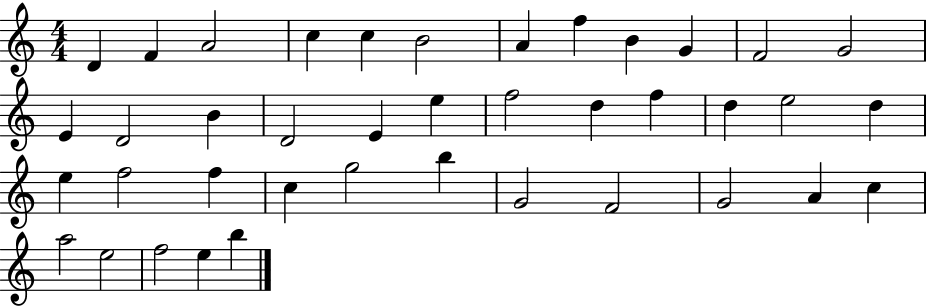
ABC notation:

X:1
T:
M:4/4
L:1/8
K:C
D2 F2 A4 | c2 c2 B4 | A2 f2 B2 G2 | F4 G4 |
E2 D4 B2 | D4 E2 e2 | f4 d2 f2 | d2 e4 d2 |
e2 f4 f2 | c2 g4 b2 | G4 F4 | G4 A2 c2 |
a4 e4 | f4 e2 b2 |]